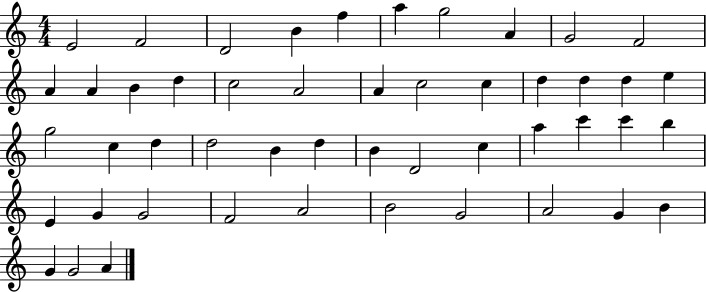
E4/h F4/h D4/h B4/q F5/q A5/q G5/h A4/q G4/h F4/h A4/q A4/q B4/q D5/q C5/h A4/h A4/q C5/h C5/q D5/q D5/q D5/q E5/q G5/h C5/q D5/q D5/h B4/q D5/q B4/q D4/h C5/q A5/q C6/q C6/q B5/q E4/q G4/q G4/h F4/h A4/h B4/h G4/h A4/h G4/q B4/q G4/q G4/h A4/q